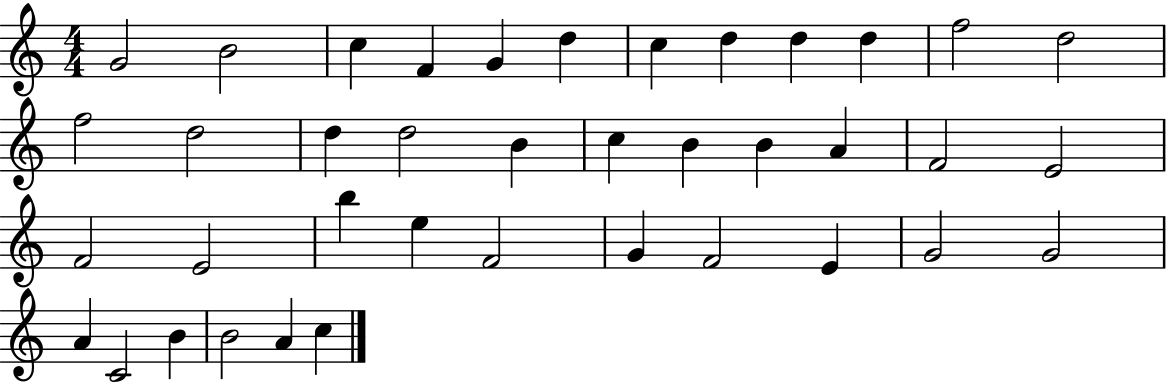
{
  \clef treble
  \numericTimeSignature
  \time 4/4
  \key c \major
  g'2 b'2 | c''4 f'4 g'4 d''4 | c''4 d''4 d''4 d''4 | f''2 d''2 | \break f''2 d''2 | d''4 d''2 b'4 | c''4 b'4 b'4 a'4 | f'2 e'2 | \break f'2 e'2 | b''4 e''4 f'2 | g'4 f'2 e'4 | g'2 g'2 | \break a'4 c'2 b'4 | b'2 a'4 c''4 | \bar "|."
}